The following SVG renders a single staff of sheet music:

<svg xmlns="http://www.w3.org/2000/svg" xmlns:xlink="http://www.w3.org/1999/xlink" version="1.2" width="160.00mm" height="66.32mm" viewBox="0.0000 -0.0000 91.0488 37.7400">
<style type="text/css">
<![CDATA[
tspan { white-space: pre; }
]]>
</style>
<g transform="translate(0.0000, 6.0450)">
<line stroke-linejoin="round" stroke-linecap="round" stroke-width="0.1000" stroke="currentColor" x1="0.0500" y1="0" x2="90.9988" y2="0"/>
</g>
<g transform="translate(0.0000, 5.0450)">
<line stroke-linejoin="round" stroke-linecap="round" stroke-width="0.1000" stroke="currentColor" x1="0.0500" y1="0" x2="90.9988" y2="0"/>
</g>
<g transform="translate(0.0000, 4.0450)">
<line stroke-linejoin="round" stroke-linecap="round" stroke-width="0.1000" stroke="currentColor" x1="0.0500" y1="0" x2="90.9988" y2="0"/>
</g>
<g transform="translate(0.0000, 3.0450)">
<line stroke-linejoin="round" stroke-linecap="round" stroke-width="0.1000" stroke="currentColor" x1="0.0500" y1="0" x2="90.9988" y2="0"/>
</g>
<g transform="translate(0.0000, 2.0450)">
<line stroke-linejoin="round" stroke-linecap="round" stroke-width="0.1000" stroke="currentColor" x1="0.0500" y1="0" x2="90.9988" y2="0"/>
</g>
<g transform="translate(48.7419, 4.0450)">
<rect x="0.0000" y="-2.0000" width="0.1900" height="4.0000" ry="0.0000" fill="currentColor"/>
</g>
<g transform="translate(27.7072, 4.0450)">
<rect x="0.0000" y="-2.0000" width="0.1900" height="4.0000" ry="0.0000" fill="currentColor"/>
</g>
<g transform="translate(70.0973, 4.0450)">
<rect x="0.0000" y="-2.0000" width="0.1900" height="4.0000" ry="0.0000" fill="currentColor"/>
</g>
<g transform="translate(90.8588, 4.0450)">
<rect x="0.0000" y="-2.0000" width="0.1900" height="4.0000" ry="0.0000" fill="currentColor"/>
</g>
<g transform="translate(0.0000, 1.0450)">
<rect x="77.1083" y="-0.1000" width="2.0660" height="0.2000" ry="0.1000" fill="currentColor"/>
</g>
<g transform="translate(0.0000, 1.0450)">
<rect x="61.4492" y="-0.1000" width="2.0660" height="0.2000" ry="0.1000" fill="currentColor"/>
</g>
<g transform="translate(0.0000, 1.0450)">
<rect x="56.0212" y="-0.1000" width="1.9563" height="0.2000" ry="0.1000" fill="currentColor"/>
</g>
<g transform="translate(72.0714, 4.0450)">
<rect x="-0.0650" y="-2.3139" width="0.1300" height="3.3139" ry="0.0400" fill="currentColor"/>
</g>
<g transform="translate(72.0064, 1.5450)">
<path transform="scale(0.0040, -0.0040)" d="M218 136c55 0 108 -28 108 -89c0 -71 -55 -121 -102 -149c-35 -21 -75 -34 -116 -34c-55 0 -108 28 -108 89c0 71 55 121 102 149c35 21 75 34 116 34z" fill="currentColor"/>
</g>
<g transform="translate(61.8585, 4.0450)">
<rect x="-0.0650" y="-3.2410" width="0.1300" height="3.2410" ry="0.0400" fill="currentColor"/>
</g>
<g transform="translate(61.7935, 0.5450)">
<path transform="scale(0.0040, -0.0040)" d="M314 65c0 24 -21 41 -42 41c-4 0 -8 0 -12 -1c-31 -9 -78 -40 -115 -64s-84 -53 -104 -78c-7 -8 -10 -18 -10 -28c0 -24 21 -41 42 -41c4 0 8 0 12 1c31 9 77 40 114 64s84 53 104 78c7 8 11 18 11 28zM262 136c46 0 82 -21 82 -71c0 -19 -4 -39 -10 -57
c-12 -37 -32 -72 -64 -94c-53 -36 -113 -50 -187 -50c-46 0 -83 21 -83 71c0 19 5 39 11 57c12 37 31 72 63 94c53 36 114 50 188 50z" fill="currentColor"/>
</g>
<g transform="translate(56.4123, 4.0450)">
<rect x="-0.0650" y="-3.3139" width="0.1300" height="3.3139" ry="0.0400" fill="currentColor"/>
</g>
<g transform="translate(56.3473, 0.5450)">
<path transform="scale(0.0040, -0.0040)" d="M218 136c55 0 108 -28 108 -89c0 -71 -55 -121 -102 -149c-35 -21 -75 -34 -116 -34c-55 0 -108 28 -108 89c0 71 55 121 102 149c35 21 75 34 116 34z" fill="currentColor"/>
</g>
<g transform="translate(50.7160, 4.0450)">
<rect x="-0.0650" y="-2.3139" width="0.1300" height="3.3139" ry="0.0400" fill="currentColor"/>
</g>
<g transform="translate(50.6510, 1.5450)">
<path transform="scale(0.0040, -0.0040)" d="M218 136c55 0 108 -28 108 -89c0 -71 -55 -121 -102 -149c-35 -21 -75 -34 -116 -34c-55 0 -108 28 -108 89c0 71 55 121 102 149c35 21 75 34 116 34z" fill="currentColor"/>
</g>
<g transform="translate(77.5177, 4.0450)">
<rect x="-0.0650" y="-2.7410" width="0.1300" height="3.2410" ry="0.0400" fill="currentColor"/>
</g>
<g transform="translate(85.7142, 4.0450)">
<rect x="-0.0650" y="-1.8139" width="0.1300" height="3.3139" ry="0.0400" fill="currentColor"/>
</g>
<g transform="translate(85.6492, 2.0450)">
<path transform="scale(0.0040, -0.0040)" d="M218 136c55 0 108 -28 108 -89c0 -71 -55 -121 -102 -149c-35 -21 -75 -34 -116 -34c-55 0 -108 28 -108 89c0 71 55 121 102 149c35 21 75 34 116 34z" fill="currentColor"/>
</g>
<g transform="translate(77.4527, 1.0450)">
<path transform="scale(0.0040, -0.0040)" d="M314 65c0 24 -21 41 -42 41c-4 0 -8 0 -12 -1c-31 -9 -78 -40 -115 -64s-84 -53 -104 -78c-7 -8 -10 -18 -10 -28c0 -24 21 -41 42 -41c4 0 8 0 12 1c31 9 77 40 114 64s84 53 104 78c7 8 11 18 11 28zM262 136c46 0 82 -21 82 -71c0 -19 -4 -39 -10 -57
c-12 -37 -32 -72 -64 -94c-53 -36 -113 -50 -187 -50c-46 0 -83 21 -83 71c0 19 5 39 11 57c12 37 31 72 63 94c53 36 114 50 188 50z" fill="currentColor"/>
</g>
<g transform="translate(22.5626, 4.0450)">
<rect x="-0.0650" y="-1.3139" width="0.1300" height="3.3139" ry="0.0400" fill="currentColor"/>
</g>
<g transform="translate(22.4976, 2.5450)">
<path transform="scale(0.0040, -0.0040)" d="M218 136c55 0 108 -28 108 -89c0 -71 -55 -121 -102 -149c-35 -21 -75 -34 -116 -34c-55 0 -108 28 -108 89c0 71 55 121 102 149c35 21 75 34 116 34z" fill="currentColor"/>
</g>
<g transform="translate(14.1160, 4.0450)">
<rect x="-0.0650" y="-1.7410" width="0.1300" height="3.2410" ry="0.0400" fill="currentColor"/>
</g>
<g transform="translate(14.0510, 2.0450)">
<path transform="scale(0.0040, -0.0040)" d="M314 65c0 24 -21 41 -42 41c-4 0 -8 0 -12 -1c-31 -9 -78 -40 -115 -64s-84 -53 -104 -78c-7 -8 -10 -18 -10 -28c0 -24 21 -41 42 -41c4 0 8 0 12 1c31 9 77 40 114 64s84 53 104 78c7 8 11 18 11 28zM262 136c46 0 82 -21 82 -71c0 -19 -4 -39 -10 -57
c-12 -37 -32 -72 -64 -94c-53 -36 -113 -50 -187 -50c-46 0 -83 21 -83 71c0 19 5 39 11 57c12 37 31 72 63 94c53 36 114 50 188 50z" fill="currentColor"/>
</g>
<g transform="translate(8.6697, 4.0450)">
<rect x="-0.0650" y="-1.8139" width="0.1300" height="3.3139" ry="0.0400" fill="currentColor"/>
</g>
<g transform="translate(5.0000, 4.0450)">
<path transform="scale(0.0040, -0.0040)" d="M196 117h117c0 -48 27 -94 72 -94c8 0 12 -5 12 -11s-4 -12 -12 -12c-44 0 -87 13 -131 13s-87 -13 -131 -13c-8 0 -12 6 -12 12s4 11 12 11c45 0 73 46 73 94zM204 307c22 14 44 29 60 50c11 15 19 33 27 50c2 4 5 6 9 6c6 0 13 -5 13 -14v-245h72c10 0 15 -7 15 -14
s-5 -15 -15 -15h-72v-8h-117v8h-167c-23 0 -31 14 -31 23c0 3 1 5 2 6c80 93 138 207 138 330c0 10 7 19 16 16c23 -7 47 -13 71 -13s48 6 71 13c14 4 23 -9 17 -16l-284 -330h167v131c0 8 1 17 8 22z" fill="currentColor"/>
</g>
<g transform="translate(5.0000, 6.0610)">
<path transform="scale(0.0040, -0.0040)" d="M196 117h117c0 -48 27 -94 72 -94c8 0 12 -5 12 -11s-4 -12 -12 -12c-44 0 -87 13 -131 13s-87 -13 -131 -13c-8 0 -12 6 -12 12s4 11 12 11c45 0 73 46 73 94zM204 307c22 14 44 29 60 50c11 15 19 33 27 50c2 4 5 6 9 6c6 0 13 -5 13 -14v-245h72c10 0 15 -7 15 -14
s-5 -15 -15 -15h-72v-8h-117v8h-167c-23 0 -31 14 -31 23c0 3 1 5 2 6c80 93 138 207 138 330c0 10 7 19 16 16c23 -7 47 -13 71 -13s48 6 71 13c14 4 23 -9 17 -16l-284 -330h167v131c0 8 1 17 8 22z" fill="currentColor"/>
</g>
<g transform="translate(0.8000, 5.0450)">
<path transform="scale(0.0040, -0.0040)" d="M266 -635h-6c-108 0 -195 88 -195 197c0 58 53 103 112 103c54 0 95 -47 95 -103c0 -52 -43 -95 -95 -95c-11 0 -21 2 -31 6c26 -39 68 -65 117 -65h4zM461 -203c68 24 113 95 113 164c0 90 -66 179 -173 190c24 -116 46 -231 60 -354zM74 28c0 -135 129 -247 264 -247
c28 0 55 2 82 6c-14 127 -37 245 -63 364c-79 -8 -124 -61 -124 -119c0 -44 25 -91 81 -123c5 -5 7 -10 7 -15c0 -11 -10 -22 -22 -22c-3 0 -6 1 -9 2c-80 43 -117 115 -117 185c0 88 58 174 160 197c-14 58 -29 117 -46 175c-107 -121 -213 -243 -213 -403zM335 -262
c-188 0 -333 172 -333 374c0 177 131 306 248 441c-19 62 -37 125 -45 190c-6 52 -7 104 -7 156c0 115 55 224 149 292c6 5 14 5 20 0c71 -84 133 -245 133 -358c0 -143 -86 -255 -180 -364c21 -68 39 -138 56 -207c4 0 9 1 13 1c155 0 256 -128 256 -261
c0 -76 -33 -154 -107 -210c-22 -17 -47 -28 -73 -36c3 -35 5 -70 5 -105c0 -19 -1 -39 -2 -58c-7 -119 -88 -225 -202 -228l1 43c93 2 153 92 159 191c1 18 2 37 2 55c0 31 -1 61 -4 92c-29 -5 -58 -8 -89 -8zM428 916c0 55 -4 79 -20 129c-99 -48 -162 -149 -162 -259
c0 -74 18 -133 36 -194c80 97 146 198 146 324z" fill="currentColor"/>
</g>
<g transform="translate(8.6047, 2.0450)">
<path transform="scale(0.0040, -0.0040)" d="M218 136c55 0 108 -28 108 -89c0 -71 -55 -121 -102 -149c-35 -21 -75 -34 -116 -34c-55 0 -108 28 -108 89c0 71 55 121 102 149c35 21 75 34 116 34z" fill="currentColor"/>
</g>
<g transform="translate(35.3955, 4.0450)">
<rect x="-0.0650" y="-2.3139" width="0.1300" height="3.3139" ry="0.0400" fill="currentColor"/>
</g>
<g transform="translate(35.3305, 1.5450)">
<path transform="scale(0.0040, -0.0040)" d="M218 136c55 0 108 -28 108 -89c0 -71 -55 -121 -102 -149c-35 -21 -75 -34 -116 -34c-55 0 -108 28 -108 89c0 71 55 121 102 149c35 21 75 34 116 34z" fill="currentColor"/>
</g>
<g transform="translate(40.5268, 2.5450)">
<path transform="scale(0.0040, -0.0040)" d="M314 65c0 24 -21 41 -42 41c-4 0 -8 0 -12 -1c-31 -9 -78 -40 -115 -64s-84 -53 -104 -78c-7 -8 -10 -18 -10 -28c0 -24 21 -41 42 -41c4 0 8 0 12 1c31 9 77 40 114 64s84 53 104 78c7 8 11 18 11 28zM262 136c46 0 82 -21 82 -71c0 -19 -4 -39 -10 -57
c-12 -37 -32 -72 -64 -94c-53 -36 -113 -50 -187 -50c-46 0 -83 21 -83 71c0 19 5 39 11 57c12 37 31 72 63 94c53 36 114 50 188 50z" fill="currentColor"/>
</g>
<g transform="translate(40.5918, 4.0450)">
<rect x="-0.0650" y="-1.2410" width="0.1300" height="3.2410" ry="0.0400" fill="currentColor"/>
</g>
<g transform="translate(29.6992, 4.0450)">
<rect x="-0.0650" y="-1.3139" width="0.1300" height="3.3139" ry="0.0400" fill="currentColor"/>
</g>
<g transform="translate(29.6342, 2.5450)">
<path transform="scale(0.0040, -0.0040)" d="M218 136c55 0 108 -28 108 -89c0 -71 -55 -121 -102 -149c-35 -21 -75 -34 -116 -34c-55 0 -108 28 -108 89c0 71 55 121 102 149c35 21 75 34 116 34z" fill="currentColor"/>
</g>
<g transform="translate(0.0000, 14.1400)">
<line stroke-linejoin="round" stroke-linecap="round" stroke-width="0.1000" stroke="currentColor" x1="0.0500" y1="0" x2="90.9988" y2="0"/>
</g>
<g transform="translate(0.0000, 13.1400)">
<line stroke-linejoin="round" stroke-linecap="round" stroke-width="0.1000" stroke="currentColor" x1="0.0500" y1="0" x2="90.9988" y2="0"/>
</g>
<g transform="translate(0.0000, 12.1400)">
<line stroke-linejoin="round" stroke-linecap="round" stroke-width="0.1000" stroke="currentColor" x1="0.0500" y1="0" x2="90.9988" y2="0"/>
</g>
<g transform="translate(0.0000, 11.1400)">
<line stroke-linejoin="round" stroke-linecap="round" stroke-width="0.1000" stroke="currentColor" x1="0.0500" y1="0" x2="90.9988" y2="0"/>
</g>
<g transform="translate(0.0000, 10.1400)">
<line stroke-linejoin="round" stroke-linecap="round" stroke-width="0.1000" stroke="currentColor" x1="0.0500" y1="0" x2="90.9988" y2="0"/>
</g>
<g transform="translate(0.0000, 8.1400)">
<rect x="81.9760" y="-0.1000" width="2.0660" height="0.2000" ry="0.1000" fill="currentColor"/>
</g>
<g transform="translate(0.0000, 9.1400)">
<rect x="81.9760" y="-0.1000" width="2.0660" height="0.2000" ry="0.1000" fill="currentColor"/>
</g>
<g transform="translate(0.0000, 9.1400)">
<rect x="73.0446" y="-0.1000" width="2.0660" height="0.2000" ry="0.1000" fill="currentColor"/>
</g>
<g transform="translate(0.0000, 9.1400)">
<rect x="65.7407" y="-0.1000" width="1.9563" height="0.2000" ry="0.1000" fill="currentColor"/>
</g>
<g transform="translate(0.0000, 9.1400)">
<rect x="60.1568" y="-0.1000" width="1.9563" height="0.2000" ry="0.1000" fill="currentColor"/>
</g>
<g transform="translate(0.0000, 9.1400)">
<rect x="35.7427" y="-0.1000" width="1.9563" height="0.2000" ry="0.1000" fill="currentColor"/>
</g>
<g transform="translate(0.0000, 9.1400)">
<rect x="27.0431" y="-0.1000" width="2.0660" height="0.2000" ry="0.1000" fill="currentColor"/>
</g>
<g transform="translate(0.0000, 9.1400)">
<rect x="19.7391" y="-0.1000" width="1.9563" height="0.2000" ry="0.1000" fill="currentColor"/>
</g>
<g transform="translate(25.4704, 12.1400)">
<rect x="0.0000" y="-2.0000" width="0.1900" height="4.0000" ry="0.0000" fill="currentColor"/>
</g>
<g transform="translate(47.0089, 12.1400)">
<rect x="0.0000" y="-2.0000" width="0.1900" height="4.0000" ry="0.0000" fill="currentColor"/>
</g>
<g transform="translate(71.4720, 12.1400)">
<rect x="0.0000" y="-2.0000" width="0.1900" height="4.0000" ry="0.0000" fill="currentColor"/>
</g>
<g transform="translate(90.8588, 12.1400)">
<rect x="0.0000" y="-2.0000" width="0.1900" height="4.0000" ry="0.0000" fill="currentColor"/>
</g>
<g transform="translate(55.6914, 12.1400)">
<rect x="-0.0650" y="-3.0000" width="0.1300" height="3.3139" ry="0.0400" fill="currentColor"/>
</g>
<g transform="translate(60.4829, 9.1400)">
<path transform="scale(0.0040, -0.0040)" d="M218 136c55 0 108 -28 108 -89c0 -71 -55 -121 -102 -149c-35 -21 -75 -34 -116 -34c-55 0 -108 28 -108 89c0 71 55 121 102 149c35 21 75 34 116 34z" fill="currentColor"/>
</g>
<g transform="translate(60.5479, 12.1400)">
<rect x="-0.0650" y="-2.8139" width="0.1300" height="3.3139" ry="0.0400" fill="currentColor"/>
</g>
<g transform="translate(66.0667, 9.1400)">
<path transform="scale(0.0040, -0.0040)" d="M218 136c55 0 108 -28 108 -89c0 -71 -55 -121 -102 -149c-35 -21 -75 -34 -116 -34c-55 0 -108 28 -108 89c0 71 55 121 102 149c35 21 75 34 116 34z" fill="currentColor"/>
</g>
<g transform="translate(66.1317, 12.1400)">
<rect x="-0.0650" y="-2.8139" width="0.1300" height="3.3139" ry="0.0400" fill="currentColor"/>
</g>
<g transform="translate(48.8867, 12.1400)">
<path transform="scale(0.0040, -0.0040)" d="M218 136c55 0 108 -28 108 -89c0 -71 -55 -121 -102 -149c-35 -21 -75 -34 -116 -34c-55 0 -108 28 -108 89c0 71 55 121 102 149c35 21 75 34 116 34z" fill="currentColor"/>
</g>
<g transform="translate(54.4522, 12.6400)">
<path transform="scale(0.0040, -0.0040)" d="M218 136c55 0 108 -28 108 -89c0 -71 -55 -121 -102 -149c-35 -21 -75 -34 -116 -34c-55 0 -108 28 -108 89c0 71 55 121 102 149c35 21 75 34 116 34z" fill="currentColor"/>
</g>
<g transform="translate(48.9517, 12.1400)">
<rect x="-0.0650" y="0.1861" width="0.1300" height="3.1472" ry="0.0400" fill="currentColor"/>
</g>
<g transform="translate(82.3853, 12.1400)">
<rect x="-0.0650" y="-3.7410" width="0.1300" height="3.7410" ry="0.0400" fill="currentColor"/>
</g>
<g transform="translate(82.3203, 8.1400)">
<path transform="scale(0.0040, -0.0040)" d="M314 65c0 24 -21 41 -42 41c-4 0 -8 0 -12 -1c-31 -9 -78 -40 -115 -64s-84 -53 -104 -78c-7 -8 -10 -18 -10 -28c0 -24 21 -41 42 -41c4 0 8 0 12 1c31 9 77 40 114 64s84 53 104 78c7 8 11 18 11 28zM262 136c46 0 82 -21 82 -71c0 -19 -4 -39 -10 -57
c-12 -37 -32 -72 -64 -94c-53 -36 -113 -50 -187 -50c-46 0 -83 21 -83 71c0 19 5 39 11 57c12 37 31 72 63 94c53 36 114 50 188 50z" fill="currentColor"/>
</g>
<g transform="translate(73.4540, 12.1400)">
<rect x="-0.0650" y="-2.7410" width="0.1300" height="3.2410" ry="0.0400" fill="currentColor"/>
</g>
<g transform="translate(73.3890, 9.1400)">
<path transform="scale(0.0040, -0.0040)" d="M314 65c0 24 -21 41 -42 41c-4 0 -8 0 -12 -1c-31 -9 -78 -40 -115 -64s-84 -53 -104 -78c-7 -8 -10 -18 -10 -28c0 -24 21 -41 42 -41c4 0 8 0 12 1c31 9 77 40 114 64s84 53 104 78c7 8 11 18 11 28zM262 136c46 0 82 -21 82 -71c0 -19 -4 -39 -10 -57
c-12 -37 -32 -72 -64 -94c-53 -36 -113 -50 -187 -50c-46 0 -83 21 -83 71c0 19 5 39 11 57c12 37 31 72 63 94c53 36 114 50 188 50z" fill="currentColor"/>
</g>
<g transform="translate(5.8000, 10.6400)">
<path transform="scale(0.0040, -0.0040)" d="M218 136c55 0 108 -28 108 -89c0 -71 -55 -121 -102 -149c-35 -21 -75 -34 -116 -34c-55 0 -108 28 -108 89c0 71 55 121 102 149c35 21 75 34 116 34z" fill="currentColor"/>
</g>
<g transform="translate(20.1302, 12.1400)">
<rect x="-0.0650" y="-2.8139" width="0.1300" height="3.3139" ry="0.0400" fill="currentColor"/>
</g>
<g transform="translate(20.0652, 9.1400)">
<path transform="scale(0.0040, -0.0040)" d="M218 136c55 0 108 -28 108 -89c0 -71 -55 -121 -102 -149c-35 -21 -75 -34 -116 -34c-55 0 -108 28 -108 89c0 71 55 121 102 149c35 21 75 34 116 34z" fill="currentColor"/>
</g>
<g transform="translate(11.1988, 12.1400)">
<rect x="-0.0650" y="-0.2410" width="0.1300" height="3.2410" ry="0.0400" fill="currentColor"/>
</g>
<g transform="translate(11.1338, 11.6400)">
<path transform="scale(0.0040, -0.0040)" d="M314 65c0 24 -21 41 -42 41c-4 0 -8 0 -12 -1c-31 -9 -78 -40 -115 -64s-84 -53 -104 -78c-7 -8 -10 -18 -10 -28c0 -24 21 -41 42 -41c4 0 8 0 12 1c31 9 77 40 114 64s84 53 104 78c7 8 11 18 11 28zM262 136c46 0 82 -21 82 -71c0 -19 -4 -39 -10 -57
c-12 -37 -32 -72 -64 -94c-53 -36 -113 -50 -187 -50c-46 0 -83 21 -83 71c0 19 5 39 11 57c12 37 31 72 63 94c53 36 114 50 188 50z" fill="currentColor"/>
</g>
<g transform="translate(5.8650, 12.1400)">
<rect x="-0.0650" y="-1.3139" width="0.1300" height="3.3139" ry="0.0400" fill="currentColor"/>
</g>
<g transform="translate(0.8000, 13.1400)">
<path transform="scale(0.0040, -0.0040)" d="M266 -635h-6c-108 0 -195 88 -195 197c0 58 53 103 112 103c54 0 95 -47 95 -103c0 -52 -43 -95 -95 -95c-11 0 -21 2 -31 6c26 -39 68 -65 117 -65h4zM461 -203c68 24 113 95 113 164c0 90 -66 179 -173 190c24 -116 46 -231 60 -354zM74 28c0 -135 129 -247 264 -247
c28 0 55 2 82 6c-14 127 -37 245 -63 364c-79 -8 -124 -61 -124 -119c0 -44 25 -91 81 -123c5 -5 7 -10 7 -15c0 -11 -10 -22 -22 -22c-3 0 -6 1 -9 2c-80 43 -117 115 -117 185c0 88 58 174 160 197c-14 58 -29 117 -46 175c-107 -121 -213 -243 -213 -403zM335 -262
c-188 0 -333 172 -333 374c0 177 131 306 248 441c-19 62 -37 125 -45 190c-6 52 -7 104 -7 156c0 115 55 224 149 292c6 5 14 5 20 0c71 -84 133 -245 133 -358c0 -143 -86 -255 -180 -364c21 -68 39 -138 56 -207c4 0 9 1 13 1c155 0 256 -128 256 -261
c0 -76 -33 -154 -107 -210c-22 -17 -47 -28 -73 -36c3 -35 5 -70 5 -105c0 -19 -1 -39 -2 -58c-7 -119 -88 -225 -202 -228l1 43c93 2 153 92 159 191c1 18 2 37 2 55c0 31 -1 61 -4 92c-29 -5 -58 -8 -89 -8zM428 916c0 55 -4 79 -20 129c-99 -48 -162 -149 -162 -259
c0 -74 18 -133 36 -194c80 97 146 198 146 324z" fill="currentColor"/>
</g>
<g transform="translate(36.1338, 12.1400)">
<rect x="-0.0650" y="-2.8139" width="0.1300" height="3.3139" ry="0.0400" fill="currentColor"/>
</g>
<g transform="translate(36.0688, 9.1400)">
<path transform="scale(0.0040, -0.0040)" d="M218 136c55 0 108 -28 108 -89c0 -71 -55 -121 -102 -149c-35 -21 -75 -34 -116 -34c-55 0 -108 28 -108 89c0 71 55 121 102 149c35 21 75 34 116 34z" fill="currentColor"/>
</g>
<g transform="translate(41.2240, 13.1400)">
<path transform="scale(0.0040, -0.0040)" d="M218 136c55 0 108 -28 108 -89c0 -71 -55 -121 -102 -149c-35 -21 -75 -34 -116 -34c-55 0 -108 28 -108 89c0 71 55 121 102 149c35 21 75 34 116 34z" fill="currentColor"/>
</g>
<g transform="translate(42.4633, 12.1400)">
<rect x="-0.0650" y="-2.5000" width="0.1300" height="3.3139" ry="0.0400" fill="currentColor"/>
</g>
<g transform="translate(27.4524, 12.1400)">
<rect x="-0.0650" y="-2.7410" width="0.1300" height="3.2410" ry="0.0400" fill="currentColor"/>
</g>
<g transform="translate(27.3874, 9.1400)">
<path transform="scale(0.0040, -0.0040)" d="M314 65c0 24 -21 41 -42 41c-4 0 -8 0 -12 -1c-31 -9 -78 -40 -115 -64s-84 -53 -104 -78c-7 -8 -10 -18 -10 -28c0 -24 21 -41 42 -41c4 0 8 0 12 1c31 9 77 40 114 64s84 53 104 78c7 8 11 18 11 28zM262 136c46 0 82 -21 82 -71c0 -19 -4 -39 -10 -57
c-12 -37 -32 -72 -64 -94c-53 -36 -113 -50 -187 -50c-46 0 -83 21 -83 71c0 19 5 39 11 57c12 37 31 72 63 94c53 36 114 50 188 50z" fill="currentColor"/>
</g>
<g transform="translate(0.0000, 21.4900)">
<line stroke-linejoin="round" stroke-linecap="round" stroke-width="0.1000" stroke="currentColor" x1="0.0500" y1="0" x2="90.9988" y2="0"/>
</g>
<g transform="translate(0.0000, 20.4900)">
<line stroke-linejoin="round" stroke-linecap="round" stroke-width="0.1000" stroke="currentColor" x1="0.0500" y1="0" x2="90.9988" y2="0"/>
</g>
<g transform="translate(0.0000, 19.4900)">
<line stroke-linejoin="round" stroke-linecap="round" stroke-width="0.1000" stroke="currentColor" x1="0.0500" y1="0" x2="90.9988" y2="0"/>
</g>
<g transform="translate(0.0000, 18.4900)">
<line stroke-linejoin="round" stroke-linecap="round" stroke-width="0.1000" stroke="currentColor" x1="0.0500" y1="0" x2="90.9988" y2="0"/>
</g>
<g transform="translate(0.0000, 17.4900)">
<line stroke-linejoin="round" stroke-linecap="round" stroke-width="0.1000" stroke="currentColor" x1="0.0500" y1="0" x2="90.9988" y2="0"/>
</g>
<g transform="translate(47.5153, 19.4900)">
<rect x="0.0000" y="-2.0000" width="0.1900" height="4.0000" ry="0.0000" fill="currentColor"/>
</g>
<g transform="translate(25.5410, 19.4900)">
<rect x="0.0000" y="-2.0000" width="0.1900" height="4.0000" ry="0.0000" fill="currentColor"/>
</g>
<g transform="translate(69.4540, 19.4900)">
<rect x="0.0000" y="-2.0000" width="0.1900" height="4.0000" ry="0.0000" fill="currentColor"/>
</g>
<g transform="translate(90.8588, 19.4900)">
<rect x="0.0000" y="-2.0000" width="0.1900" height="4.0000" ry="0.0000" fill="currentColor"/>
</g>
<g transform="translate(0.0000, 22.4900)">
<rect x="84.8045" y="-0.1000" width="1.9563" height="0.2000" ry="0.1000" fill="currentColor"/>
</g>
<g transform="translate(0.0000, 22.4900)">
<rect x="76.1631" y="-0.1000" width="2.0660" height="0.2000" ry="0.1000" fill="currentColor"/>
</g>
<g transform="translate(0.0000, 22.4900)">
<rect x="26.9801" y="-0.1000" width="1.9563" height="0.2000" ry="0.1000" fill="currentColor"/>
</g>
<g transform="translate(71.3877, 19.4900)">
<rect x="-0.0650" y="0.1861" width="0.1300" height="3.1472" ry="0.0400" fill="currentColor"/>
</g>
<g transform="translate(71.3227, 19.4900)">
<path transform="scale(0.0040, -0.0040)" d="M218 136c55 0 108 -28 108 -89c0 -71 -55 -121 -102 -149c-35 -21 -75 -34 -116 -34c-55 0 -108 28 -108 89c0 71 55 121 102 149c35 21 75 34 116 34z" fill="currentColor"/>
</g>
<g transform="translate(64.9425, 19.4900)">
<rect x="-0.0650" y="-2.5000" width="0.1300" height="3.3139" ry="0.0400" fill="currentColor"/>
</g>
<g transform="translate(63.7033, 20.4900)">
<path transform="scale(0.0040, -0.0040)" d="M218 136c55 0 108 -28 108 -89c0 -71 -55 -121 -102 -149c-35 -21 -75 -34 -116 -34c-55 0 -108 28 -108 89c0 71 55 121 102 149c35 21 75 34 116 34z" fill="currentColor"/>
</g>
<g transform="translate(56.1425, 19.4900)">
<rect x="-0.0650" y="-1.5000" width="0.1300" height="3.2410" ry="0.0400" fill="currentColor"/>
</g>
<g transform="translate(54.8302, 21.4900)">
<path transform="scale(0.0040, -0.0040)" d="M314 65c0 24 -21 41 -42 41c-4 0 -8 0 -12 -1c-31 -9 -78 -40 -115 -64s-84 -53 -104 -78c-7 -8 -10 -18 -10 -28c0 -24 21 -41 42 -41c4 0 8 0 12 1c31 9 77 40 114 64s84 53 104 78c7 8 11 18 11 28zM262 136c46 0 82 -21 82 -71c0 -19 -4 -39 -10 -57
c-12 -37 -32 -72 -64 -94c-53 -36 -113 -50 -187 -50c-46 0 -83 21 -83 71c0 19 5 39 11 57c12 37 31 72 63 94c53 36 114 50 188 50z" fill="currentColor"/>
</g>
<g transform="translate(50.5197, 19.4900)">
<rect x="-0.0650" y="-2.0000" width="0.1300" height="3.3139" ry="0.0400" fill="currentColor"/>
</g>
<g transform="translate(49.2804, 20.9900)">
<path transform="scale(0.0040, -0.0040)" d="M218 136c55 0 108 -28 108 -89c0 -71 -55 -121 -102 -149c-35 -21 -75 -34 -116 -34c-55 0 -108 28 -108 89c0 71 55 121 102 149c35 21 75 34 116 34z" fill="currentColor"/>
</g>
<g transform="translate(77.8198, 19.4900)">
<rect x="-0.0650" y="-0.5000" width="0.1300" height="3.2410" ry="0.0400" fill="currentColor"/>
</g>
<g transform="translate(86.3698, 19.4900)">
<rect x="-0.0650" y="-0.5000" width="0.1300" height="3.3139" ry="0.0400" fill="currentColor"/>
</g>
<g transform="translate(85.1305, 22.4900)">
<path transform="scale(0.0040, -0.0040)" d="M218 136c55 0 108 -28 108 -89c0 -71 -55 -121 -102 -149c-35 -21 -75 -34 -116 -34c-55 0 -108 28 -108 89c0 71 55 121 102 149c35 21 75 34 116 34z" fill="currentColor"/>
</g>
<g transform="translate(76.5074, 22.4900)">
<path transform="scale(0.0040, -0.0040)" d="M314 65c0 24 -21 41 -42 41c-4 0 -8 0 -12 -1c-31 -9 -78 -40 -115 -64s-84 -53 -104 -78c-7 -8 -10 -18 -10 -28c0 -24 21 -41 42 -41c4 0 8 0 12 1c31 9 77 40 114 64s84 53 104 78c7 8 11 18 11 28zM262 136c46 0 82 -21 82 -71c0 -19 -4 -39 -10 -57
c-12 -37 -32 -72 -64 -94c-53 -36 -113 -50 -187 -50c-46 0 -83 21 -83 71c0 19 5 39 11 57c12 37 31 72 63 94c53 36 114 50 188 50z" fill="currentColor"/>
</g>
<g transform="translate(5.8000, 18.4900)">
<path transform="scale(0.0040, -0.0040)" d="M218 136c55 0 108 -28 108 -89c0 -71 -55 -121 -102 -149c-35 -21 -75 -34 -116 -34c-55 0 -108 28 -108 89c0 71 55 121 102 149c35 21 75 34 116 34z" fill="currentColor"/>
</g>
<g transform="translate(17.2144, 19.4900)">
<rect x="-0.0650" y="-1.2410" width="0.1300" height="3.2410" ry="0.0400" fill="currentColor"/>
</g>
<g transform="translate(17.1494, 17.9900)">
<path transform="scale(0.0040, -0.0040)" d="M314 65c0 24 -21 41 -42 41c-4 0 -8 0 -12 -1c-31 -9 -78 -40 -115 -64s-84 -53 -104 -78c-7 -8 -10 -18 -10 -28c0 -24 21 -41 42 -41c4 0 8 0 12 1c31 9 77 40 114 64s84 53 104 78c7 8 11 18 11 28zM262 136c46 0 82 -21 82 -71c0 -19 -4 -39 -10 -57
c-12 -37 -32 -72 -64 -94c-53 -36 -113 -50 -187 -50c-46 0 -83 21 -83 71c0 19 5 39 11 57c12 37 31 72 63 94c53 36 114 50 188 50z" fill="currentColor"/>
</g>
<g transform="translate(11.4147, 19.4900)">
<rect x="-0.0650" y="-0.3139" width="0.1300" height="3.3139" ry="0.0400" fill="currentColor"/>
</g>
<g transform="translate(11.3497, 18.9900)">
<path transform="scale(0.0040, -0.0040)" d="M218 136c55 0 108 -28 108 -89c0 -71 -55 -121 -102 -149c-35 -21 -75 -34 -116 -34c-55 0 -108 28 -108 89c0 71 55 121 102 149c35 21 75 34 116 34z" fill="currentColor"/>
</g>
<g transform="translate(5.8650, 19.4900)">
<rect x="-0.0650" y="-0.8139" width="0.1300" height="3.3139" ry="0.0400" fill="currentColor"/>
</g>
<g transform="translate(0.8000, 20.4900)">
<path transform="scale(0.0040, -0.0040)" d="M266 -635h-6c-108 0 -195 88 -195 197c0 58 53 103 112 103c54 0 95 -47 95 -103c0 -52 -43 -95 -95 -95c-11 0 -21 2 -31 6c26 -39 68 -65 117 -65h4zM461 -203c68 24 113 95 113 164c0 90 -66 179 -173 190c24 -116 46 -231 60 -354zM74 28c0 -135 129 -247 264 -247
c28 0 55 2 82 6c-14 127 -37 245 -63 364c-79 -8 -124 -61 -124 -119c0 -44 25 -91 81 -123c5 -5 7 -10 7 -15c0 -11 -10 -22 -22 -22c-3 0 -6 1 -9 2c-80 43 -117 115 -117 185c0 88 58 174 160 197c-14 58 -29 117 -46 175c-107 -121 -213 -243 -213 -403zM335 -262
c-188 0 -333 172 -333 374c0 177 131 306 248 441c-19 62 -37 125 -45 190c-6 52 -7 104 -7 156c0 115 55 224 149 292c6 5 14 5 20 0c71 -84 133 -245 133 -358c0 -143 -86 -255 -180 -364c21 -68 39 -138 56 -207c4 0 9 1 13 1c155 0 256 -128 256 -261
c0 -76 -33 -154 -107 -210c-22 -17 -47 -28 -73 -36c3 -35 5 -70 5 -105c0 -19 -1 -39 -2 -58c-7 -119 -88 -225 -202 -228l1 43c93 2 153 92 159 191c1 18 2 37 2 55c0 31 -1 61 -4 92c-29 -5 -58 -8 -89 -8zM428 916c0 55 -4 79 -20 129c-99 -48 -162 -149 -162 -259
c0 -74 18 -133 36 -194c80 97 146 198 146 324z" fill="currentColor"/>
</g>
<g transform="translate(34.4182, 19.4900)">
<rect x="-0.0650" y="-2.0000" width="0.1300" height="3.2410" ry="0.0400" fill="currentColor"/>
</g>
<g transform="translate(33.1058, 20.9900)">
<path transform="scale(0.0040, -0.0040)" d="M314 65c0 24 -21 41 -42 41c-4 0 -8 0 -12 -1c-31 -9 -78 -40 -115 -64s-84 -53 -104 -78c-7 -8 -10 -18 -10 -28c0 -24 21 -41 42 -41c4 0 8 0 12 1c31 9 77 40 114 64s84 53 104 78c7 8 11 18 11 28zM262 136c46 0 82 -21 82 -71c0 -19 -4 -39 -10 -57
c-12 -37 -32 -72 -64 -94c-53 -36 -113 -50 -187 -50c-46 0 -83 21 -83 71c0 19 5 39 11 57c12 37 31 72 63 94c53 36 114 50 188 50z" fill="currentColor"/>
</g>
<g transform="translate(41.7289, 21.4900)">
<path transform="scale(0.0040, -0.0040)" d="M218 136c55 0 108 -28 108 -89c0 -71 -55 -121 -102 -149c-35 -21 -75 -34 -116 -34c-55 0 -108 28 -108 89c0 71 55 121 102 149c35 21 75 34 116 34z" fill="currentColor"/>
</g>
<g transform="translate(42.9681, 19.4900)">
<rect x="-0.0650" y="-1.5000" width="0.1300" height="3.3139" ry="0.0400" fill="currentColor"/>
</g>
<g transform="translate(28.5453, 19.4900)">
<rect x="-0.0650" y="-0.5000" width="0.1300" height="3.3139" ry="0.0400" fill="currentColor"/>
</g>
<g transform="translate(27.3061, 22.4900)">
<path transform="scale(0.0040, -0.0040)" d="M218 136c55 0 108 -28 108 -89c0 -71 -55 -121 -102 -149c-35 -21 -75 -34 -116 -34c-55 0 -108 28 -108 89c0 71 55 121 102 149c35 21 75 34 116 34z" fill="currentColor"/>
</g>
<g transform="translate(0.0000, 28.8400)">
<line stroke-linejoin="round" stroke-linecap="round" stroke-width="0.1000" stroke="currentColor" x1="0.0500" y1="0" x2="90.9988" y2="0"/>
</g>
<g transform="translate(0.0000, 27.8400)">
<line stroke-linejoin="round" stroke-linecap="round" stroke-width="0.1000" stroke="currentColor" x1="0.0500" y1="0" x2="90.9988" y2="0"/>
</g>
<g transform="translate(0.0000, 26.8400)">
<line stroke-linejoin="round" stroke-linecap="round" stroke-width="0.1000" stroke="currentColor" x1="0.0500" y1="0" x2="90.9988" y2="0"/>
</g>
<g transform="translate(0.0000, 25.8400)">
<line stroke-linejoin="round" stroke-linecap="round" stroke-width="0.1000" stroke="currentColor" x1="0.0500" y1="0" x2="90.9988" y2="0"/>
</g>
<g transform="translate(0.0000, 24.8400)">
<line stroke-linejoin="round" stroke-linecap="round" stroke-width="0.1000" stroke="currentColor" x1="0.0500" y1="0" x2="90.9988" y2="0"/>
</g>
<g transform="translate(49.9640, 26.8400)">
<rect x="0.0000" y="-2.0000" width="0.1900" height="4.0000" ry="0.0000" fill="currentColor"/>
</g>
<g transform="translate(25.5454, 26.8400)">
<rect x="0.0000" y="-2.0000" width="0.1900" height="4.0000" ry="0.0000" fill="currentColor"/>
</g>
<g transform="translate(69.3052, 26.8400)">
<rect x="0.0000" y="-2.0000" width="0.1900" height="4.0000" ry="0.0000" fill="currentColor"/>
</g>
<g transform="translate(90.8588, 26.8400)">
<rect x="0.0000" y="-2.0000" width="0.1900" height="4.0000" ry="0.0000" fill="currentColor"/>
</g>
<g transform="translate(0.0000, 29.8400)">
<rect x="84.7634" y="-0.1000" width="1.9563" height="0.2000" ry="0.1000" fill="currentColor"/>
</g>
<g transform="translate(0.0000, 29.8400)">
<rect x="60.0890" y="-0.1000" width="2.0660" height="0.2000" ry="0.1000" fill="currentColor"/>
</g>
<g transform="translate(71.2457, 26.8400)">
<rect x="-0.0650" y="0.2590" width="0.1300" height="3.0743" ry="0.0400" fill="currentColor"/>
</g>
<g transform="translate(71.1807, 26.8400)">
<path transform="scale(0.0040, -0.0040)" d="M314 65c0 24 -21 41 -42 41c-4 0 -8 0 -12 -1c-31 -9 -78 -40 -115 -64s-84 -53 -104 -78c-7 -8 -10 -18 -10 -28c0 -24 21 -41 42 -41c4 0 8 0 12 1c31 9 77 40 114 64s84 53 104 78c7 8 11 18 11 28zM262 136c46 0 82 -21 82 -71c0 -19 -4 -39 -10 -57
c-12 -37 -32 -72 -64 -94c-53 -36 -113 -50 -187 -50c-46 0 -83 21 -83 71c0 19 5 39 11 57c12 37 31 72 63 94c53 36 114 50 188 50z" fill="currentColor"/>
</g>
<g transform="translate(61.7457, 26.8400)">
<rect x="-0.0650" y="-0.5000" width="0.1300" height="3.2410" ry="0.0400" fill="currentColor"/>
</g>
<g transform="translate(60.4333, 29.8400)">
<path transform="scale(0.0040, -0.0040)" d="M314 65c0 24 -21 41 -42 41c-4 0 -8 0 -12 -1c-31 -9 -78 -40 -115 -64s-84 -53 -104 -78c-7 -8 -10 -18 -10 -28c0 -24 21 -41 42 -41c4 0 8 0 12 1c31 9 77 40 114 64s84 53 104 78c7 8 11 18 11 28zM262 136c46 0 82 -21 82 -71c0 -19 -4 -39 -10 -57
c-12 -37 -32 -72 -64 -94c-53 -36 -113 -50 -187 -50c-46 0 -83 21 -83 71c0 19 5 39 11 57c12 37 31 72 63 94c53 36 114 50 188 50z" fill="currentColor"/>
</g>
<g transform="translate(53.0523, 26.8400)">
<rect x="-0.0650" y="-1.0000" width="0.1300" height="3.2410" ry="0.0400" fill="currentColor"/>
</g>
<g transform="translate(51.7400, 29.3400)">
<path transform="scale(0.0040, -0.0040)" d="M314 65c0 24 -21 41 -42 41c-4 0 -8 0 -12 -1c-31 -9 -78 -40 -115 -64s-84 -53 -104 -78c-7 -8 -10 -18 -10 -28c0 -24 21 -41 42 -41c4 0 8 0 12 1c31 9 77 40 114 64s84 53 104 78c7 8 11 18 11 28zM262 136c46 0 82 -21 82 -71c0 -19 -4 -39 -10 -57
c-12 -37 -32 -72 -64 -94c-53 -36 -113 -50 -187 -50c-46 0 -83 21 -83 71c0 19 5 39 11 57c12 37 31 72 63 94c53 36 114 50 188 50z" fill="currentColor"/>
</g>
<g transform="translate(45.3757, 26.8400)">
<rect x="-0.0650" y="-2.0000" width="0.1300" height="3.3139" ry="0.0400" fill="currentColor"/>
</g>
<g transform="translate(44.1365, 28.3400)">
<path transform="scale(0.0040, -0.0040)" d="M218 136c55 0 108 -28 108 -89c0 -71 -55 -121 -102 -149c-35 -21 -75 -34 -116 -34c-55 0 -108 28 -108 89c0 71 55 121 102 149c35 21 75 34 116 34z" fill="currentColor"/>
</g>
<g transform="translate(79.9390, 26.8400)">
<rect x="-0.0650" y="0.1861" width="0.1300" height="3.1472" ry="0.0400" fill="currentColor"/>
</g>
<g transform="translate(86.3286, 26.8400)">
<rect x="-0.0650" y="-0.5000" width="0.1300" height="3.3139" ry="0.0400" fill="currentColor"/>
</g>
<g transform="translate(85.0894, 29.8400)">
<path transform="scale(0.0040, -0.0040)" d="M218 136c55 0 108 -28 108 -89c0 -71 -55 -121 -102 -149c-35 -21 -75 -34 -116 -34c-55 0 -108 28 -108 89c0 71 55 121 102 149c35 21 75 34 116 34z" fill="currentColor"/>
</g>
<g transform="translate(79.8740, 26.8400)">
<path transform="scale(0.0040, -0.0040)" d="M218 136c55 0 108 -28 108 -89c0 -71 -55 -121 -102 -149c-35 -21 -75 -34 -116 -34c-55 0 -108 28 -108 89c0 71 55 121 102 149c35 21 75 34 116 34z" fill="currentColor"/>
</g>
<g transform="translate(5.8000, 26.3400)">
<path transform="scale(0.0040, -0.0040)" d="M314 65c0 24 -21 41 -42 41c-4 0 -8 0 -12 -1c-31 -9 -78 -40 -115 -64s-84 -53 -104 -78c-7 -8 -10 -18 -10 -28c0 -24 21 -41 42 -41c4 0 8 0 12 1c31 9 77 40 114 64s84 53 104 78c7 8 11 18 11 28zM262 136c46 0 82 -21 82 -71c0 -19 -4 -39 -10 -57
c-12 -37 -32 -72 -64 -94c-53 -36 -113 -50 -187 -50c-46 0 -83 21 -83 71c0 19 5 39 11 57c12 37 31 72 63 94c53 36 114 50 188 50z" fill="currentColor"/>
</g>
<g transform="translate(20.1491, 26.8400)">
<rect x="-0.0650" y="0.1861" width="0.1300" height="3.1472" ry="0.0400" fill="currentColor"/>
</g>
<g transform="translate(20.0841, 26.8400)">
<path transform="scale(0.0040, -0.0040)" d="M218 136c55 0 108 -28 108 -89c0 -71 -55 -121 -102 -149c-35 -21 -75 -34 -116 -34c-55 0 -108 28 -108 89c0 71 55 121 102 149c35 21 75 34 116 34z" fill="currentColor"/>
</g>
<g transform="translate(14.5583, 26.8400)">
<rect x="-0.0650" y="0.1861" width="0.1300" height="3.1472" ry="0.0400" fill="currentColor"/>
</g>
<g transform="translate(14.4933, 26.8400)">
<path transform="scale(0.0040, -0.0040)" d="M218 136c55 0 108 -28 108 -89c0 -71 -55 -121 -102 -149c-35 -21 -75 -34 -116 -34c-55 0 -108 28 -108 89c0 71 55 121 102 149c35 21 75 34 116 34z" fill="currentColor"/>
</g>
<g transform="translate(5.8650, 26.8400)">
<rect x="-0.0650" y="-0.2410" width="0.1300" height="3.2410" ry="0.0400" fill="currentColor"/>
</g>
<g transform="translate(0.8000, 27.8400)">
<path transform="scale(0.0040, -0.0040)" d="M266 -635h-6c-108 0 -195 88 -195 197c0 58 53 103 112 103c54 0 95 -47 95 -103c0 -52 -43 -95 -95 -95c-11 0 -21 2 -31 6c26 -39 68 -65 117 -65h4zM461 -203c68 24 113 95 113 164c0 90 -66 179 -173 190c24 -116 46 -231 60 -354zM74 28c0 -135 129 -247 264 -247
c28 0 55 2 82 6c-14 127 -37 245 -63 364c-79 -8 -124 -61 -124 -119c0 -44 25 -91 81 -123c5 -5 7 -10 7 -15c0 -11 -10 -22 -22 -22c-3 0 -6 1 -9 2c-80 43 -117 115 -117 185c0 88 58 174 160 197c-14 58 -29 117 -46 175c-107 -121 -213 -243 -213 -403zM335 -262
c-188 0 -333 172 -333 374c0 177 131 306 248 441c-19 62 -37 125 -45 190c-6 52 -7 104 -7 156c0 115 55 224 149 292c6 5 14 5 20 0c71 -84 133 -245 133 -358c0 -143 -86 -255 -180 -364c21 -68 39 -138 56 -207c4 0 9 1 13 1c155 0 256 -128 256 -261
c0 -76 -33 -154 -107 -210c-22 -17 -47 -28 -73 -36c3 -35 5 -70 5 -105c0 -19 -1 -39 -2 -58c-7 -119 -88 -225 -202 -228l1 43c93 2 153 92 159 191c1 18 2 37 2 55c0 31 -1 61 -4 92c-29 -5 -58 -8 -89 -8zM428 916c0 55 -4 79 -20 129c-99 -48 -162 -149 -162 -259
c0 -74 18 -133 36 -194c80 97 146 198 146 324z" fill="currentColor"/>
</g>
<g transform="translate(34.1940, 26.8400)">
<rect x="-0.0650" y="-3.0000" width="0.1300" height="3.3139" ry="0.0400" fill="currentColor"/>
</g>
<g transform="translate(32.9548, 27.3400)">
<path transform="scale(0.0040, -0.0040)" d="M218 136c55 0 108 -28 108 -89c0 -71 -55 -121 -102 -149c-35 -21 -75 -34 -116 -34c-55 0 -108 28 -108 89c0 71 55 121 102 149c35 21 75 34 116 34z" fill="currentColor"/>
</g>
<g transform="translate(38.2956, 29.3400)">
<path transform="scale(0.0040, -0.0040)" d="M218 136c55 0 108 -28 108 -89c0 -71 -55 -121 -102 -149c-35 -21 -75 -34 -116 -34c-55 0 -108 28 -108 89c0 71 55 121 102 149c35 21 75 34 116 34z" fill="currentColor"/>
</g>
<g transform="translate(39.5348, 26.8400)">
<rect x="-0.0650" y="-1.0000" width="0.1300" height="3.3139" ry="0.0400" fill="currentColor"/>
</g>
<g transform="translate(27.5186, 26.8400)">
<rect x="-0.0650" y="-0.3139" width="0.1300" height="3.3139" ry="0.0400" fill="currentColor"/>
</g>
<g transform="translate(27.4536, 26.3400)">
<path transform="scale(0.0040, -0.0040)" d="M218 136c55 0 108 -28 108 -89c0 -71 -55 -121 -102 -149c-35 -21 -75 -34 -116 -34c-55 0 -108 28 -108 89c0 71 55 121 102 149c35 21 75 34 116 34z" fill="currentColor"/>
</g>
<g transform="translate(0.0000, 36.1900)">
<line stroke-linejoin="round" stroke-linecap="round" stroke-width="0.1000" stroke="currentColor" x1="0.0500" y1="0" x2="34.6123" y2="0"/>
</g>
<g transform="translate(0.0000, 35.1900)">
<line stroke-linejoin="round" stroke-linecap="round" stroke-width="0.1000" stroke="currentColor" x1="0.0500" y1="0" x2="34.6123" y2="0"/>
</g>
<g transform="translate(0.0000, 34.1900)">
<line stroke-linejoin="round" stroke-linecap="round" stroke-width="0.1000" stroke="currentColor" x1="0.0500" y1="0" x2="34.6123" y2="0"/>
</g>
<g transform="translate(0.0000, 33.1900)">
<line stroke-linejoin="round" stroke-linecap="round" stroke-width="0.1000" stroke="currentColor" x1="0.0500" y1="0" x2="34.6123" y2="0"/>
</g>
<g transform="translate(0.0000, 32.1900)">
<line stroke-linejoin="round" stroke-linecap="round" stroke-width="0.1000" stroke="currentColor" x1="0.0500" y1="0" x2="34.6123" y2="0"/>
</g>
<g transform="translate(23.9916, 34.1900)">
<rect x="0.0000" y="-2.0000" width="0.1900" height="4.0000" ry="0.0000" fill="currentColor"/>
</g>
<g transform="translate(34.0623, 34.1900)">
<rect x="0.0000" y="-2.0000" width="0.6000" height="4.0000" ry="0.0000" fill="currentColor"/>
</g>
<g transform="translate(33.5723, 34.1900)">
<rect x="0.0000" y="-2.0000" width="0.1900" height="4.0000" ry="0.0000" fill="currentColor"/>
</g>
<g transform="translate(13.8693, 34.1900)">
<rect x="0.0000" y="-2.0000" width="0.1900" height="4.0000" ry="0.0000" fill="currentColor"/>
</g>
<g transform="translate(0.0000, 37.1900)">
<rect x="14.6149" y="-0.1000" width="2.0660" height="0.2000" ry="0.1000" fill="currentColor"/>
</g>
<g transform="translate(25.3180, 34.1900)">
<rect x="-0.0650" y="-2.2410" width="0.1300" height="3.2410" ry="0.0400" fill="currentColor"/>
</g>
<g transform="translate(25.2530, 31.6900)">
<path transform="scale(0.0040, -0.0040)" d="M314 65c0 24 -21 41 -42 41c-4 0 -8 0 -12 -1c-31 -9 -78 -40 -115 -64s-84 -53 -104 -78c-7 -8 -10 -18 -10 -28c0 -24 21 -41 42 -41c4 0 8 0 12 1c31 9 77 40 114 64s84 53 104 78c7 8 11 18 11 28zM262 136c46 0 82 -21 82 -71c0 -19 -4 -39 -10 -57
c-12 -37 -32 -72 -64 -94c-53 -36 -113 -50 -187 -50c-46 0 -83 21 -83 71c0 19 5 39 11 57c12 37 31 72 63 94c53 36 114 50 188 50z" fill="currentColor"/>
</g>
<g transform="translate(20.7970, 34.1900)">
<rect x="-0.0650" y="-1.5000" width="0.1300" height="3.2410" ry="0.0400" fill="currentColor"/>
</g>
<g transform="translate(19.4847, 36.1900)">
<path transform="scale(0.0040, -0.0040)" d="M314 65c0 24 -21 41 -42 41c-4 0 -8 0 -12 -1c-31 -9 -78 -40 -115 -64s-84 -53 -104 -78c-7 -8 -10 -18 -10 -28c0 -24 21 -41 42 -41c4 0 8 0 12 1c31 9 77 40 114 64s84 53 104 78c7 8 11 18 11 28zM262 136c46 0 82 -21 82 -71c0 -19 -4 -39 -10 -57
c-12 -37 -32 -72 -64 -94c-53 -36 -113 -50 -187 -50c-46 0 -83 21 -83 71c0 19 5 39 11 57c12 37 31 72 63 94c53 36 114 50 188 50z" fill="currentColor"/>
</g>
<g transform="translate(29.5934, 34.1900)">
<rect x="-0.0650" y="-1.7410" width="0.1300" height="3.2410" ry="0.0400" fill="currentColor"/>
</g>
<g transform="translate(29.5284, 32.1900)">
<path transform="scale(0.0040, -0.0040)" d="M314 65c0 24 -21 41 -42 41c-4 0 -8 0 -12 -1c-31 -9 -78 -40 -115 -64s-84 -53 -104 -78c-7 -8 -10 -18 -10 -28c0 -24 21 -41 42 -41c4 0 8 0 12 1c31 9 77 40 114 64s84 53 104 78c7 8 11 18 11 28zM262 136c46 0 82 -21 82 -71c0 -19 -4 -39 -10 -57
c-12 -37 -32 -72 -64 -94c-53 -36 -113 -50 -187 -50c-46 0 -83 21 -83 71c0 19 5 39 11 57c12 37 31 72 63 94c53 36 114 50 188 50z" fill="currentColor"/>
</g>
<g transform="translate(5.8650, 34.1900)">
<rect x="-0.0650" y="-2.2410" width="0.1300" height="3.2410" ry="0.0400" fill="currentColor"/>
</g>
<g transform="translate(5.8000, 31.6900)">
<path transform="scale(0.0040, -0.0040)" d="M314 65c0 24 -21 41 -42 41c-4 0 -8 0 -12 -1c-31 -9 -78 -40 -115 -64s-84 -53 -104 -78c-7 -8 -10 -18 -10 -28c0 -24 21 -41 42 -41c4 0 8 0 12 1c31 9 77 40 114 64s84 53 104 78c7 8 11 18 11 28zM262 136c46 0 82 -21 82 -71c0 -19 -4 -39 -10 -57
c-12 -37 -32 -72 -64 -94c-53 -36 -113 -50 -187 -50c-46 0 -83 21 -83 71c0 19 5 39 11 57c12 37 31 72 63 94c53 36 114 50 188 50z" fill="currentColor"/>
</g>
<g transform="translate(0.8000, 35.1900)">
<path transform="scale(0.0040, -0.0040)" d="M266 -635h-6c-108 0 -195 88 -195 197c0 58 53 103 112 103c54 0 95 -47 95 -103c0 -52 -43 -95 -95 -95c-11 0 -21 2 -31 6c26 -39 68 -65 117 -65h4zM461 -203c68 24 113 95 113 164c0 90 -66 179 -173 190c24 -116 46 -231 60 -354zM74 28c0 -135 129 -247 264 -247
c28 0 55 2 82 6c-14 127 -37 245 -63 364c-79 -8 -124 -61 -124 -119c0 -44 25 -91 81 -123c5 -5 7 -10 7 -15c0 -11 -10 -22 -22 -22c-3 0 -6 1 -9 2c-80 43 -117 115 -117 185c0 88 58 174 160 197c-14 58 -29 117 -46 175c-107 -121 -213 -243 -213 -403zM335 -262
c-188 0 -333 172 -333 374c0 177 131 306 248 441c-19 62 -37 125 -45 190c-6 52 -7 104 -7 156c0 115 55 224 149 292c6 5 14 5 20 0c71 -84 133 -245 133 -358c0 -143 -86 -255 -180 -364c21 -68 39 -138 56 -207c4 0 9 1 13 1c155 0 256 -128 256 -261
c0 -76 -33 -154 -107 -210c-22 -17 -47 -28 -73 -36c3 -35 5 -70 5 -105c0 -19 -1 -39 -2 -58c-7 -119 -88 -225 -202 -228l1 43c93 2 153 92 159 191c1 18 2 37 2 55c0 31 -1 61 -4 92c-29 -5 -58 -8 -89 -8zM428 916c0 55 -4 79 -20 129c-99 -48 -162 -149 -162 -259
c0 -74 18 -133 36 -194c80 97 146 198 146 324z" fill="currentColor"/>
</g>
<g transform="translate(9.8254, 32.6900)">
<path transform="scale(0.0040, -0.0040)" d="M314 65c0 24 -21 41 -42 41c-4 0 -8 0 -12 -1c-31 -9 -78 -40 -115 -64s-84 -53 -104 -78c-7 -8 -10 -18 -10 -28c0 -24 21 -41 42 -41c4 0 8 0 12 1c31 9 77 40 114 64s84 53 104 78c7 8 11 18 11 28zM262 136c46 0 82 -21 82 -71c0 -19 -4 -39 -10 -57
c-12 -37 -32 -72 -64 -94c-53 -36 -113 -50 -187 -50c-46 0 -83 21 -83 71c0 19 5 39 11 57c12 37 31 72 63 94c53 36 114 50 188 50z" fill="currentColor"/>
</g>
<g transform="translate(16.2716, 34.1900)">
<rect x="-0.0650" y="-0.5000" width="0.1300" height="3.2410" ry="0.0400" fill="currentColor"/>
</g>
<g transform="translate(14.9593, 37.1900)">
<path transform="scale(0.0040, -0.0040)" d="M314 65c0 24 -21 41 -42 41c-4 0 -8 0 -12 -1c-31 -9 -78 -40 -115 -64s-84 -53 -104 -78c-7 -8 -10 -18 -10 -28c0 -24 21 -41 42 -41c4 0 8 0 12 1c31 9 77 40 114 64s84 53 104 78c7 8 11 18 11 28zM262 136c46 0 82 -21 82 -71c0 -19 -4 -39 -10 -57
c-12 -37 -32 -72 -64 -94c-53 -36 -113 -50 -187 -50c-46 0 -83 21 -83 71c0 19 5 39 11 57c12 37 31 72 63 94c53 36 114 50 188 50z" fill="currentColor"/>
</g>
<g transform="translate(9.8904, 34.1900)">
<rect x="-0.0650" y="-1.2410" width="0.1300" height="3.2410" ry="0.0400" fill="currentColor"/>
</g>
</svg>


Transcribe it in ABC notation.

X:1
T:
M:4/4
L:1/8
K:C
f2 f4 e2 | e2 g2 e4 | g2 b2 b4 | g2 a4 f2 |
e2 c4 a2 | a4 a2 G2 | B2 A2 a2 a2 | a4 c'4 |
d2 c2 e4 | C2 F4 E2 | F2 E4 G2 | B2 C4 C2 |
c4 B2 B2 | c2 A2 D2 F2 | D4 C4 | B4 B2 C2 |
g4 e4 | C4 E4 | g4 f4 |]